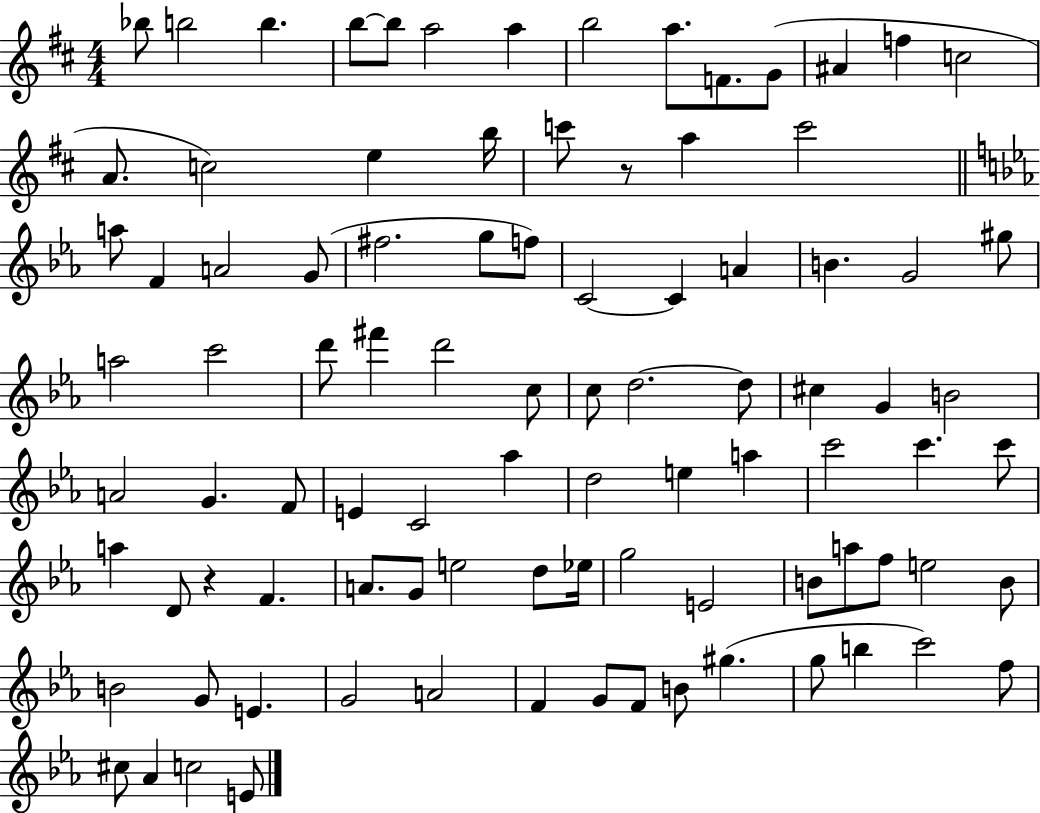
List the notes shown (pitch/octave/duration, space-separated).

Bb5/e B5/h B5/q. B5/e B5/e A5/h A5/q B5/h A5/e. F4/e. G4/e A#4/q F5/q C5/h A4/e. C5/h E5/q B5/s C6/e R/e A5/q C6/h A5/e F4/q A4/h G4/e F#5/h. G5/e F5/e C4/h C4/q A4/q B4/q. G4/h G#5/e A5/h C6/h D6/e F#6/q D6/h C5/e C5/e D5/h. D5/e C#5/q G4/q B4/h A4/h G4/q. F4/e E4/q C4/h Ab5/q D5/h E5/q A5/q C6/h C6/q. C6/e A5/q D4/e R/q F4/q. A4/e. G4/e E5/h D5/e Eb5/s G5/h E4/h B4/e A5/e F5/e E5/h B4/e B4/h G4/e E4/q. G4/h A4/h F4/q G4/e F4/e B4/e G#5/q. G5/e B5/q C6/h F5/e C#5/e Ab4/q C5/h E4/e